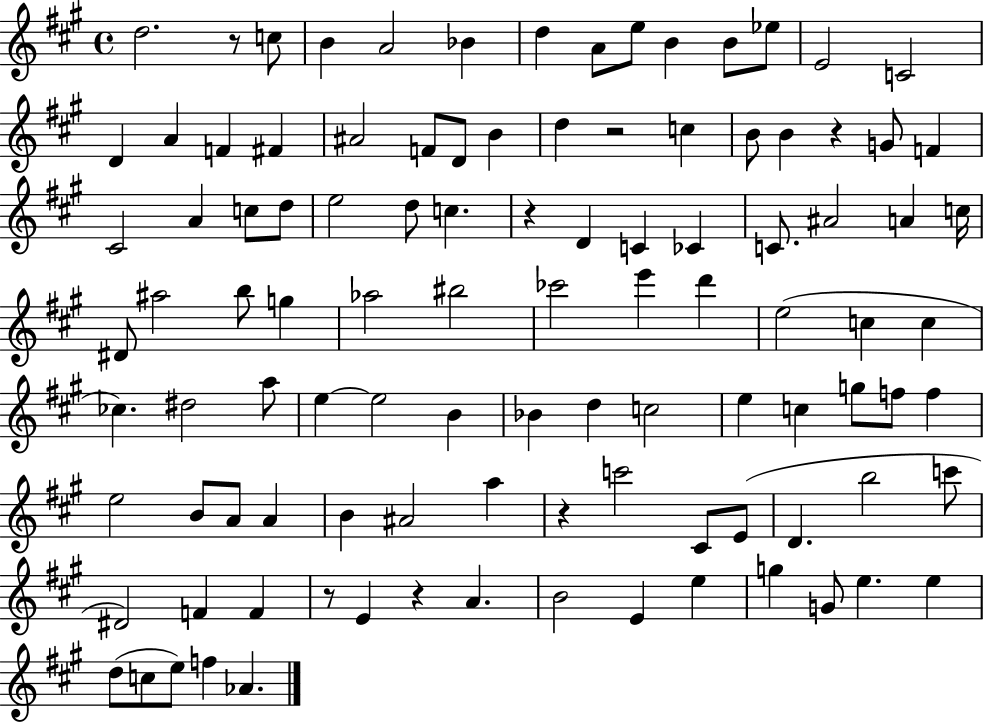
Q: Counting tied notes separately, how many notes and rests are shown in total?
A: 104